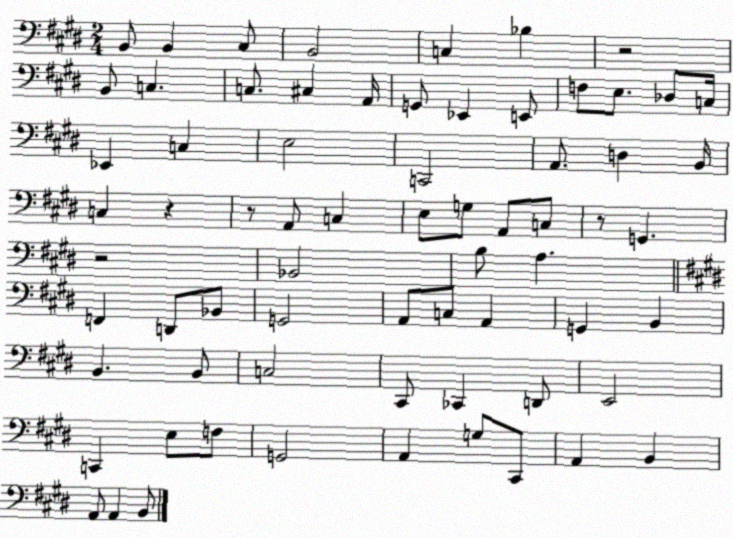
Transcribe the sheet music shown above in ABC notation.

X:1
T:
M:2/4
L:1/8
K:E clef=bass
B,, B,,2 C, | B,,4 | =C,2 _B,2 | z4 |
B,, =C,3 | =C,3/2 ^C,2 A,,/2 | =G,, _E,,2 =E,, | =F, E,3/2 _D, =C,/2 |
_E,,2 =C,2 | E,4 | =C,,4 | A,,3/2 =D,2 B,,/2 |
=C,2 z2 | z A,, =C,2 | E, =G, A,, =C, | z =G,,3 |
z4 | _B,,4 | B, A,3 ||
K:E clef=bass
=F,,2 =D,, _B,, | =G,,4 | A,, =C, A,,2 | =G,,2 B,,2 |
B,,3 B,, | =C,4 | C,, _C,,2 =D,, | E,,4 |
=C,,2 E, =F, | =G,,4 | A,,2 =G, C,, | A,,2 B,,2 |
A,, A,,2 B,, |]